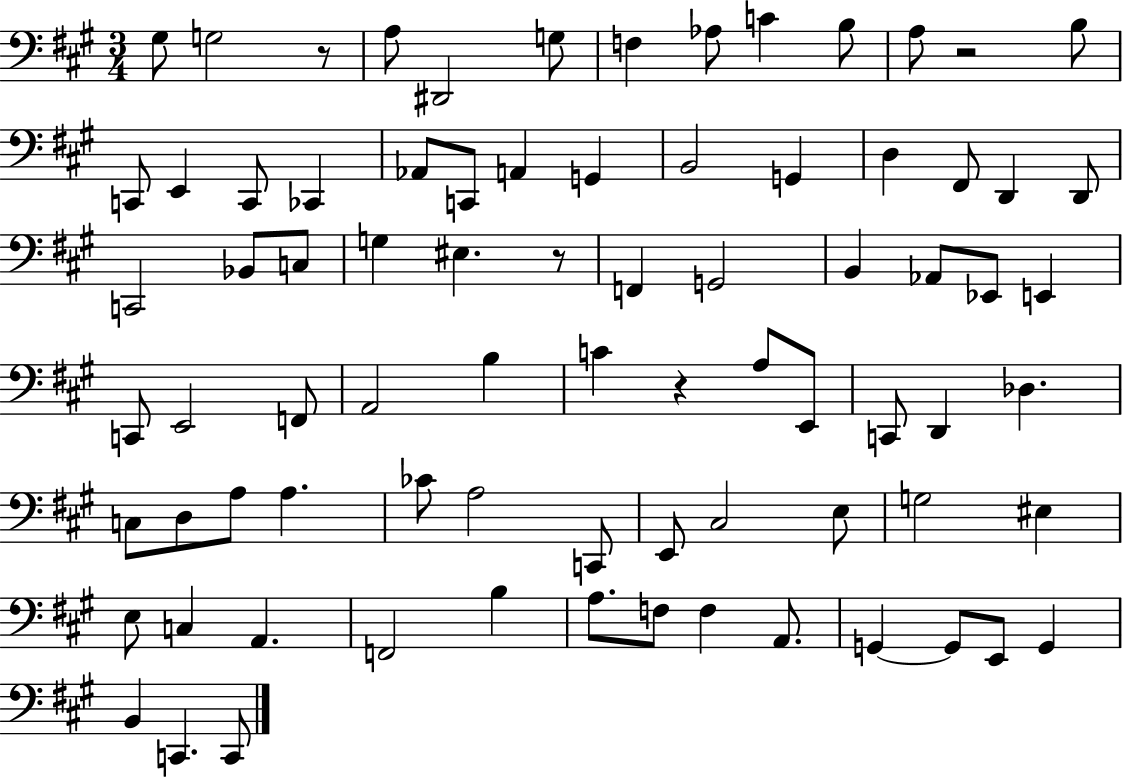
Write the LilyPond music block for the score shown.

{
  \clef bass
  \numericTimeSignature
  \time 3/4
  \key a \major
  gis8 g2 r8 | a8 dis,2 g8 | f4 aes8 c'4 b8 | a8 r2 b8 | \break c,8 e,4 c,8 ces,4 | aes,8 c,8 a,4 g,4 | b,2 g,4 | d4 fis,8 d,4 d,8 | \break c,2 bes,8 c8 | g4 eis4. r8 | f,4 g,2 | b,4 aes,8 ees,8 e,4 | \break c,8 e,2 f,8 | a,2 b4 | c'4 r4 a8 e,8 | c,8 d,4 des4. | \break c8 d8 a8 a4. | ces'8 a2 c,8 | e,8 cis2 e8 | g2 eis4 | \break e8 c4 a,4. | f,2 b4 | a8. f8 f4 a,8. | g,4~ g,8 e,8 g,4 | \break b,4 c,4. c,8 | \bar "|."
}